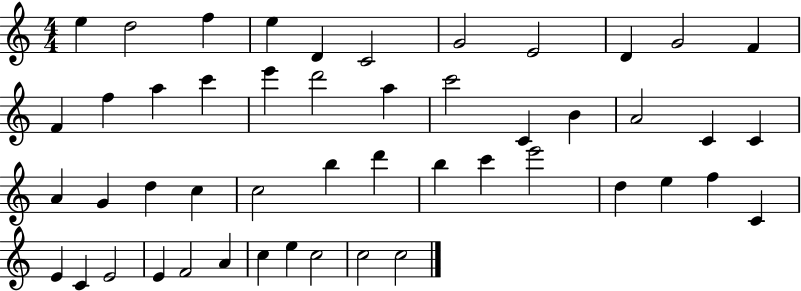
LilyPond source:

{
  \clef treble
  \numericTimeSignature
  \time 4/4
  \key c \major
  e''4 d''2 f''4 | e''4 d'4 c'2 | g'2 e'2 | d'4 g'2 f'4 | \break f'4 f''4 a''4 c'''4 | e'''4 d'''2 a''4 | c'''2 c'4 b'4 | a'2 c'4 c'4 | \break a'4 g'4 d''4 c''4 | c''2 b''4 d'''4 | b''4 c'''4 e'''2 | d''4 e''4 f''4 c'4 | \break e'4 c'4 e'2 | e'4 f'2 a'4 | c''4 e''4 c''2 | c''2 c''2 | \break \bar "|."
}